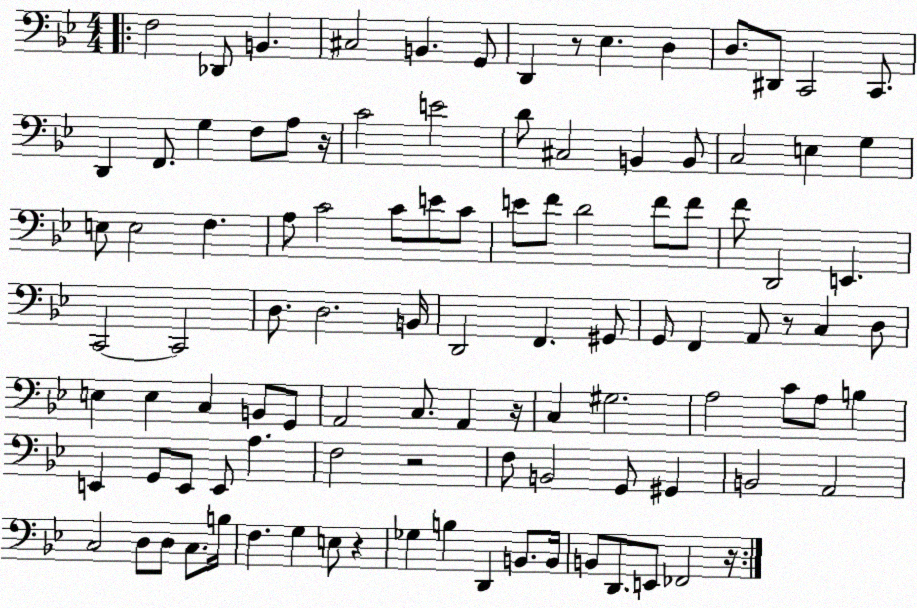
X:1
T:
M:4/4
L:1/8
K:Bb clef=bass
|: F,4 _D,, =B,,3 | ^C,4 =B,,3 G,, | D,,2 z E,3 D,2 | D,3/2 ^D,, C,,4 C,,3/2 |
D,,2 F,,3/2 G,2 F, A, z/2 | C4 =E4 | D ^C,4 =B,,2 =B,, | C,4 =E,2 G,2 |
=E, =E,4 F,3 | A, C4 C =E C | =E F D4 F F | F D,,4 =E,,3 |
C,,4- C,,4 | D,3/2 D,6 =B,,/2 | D,,4 F,,3 ^G,, | G,, F,,2 A,, z C,2 D, |
=E,2 =E,2 C,2 =B,, G,, | A,,4 C,3/2 A,,2 z/2 | C,2 ^G,6 | A,4 C A, =B,2 |
=E,,2 G,, =E,, =E,, A,3 | F,4 z4 | F, =B,,4 G,, ^G,,2 | =B,,4 A,,4 |
C,4 D, D, C,3/2 =B,/2 | F,3 G,2 =E, z2 | _G,2 =B,2 D,,2 =B,,3/2 =B,,/2 | =B,, D,,3/2 =E,, _F,,4 z/2 :|